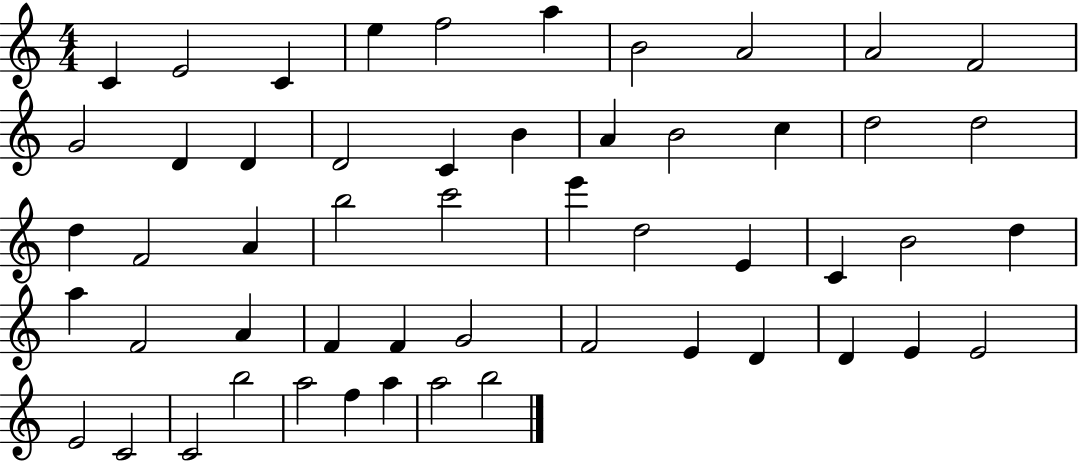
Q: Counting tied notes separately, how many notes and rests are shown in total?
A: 53